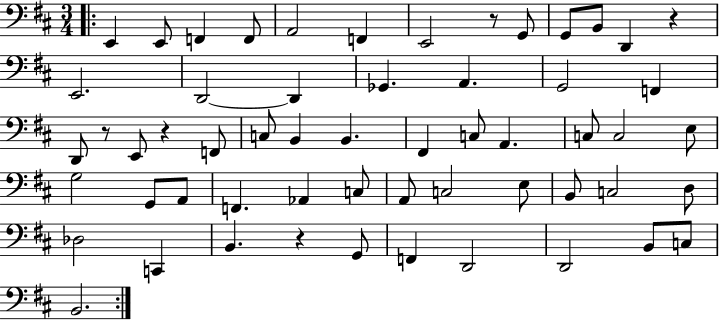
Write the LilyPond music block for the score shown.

{
  \clef bass
  \numericTimeSignature
  \time 3/4
  \key d \major
  \repeat volta 2 { \bar ".|:" e,4 e,8 f,4 f,8 | a,2 f,4 | e,2 r8 g,8 | g,8 b,8 d,4 r4 | \break e,2. | d,2~ d,4 | ges,4. a,4. | g,2 f,4 | \break d,8 r8 e,8 r4 f,8 | c8 b,4 b,4. | fis,4 c8 a,4. | c8 c2 e8 | \break g2 g,8 a,8 | f,4. aes,4 c8 | a,8 c2 e8 | b,8 c2 d8 | \break des2 c,4 | b,4. r4 g,8 | f,4 d,2 | d,2 b,8 c8 | \break b,2. | }
}